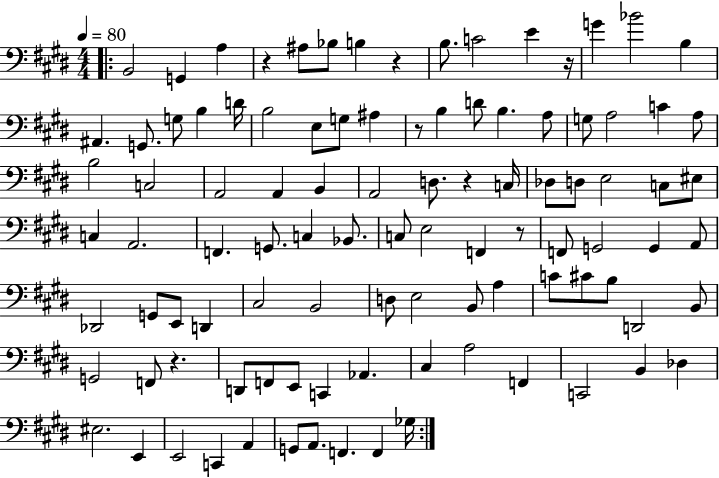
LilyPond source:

{
  \clef bass
  \numericTimeSignature
  \time 4/4
  \key e \major
  \tempo 4 = 80
  \repeat volta 2 { \bar ".|:" b,2 g,4 a4 | r4 ais8 bes8 b4 r4 | b8. c'2 e'4 r16 | g'4 bes'2 b4 | \break ais,4. g,8. g8 b4 d'16 | b2 e8 g8 ais4 | r8 b4 d'8 b4. a8 | g8 a2 c'4 a8 | \break b2 c2 | a,2 a,4 b,4 | a,2 d8. r4 c16 | des8 d8 e2 c8 eis8 | \break c4 a,2. | f,4. g,8. c4 bes,8. | c8 e2 f,4 r8 | f,8 g,2 g,4 a,8 | \break des,2 g,8 e,8 d,4 | cis2 b,2 | d8 e2 b,8 a4 | c'8 cis'8 b8 d,2 b,8 | \break g,2 f,8 r4. | d,8 f,8 e,8 c,4 aes,4. | cis4 a2 f,4 | c,2 b,4 des4 | \break eis2. e,4 | e,2 c,4 a,4 | g,8 a,8. f,4. f,4 ges16 | }
}